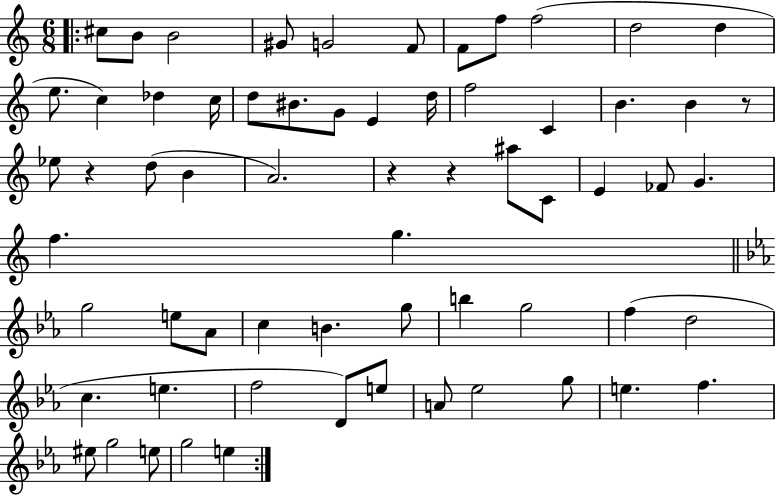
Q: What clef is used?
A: treble